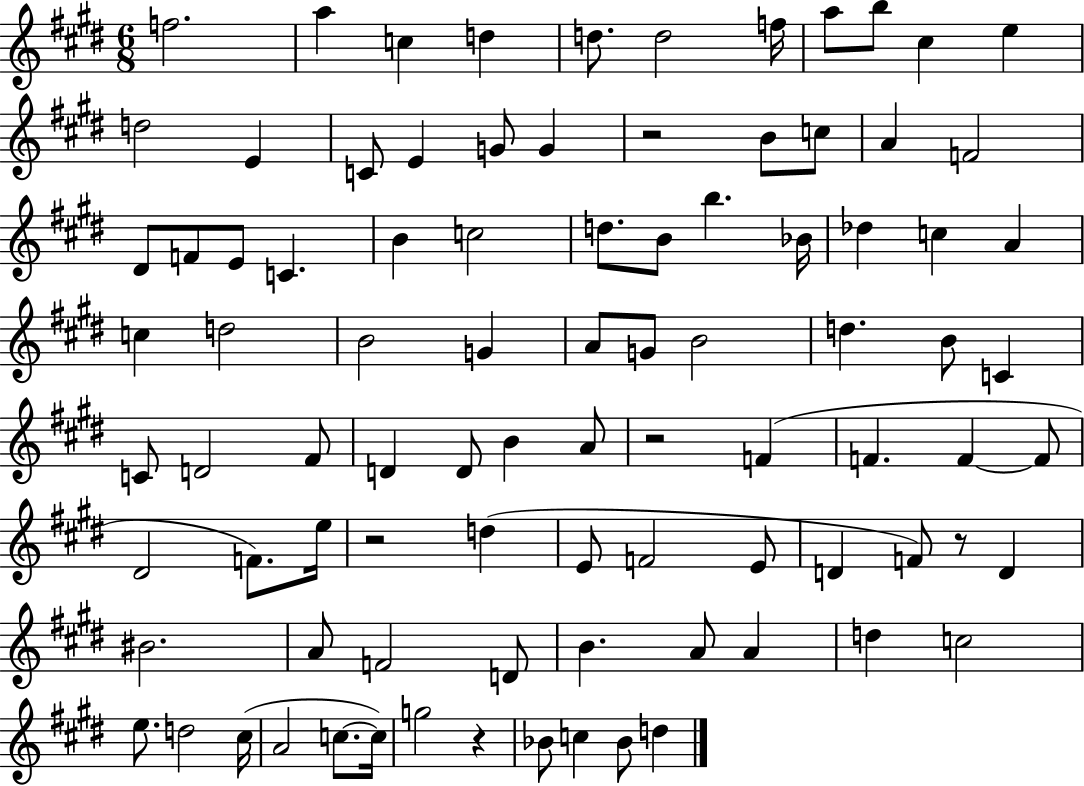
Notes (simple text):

F5/h. A5/q C5/q D5/q D5/e. D5/h F5/s A5/e B5/e C#5/q E5/q D5/h E4/q C4/e E4/q G4/e G4/q R/h B4/e C5/e A4/q F4/h D#4/e F4/e E4/e C4/q. B4/q C5/h D5/e. B4/e B5/q. Bb4/s Db5/q C5/q A4/q C5/q D5/h B4/h G4/q A4/e G4/e B4/h D5/q. B4/e C4/q C4/e D4/h F#4/e D4/q D4/e B4/q A4/e R/h F4/q F4/q. F4/q F4/e D#4/h F4/e. E5/s R/h D5/q E4/e F4/h E4/e D4/q F4/e R/e D4/q B#4/h. A4/e F4/h D4/e B4/q. A4/e A4/q D5/q C5/h E5/e. D5/h C#5/s A4/h C5/e. C5/s G5/h R/q Bb4/e C5/q Bb4/e D5/q